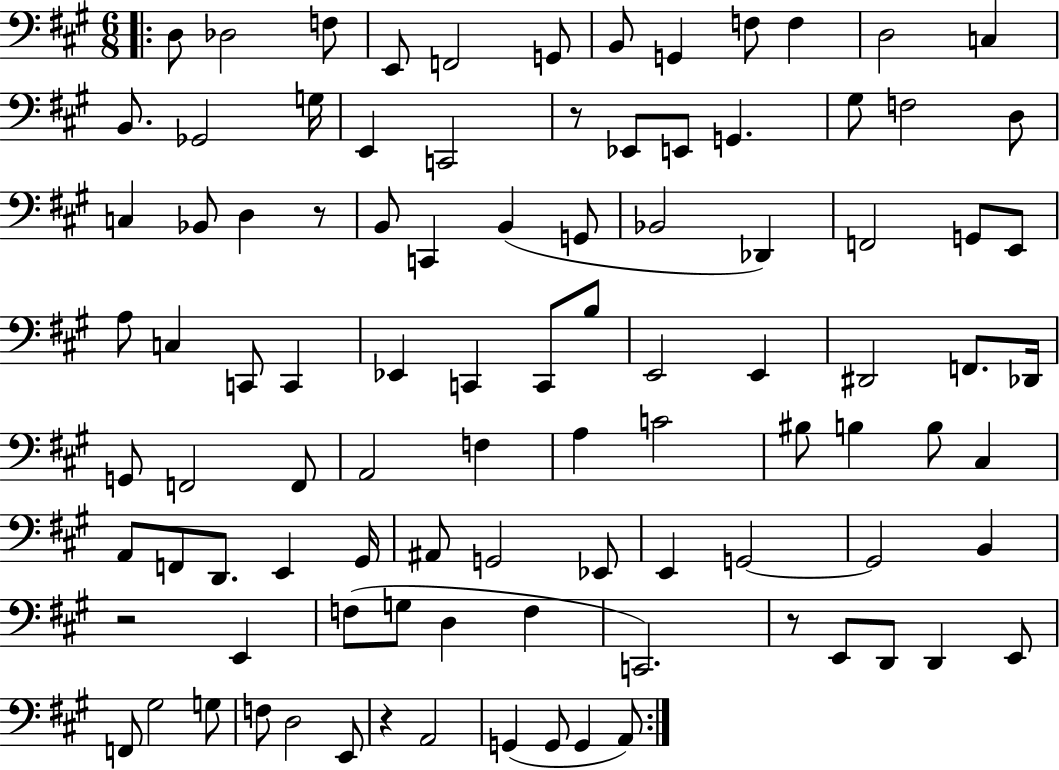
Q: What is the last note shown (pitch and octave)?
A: A2